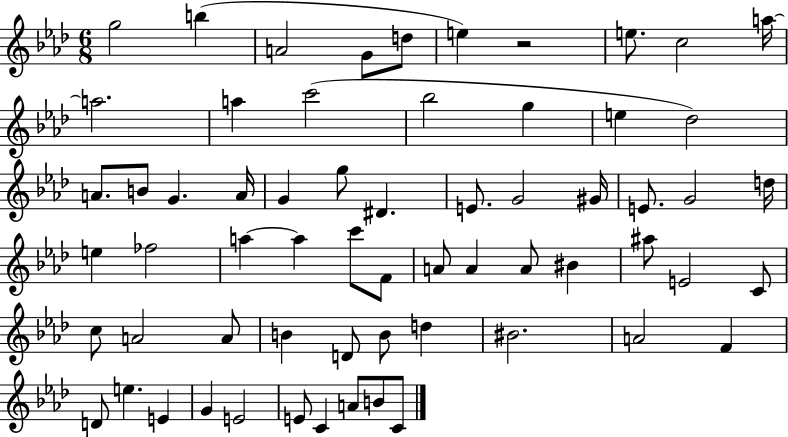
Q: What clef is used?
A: treble